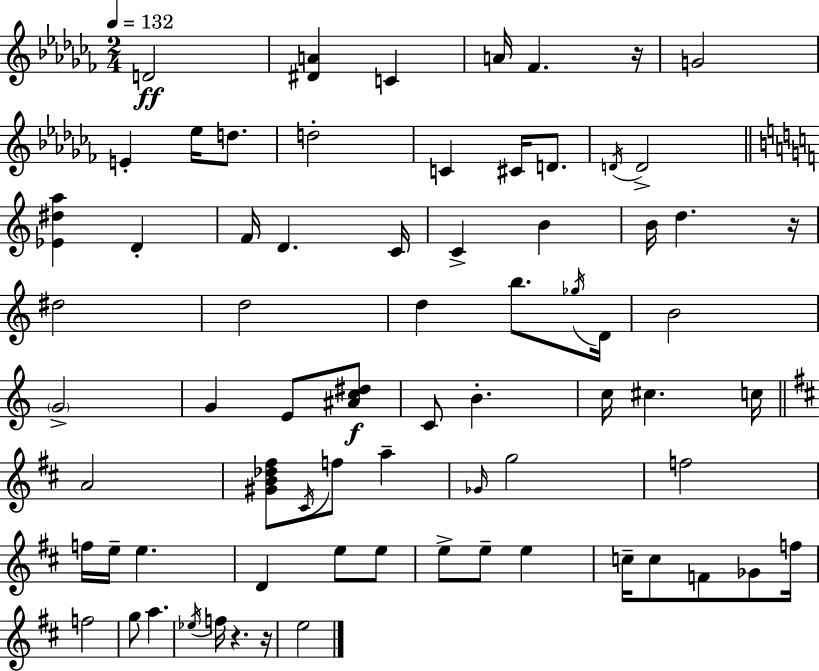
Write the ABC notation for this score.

X:1
T:
M:2/4
L:1/8
Q:1/4=132
K:Abm
!ff!=D4 | [^D=A]2 =C2 | =A/2 F3 z/2 | =G4 |
.=E2 _e/2 =d3/2 | .=d4 | =C2 ^C/2 =D3/2 | {/=D/2} !accent!=D4 ||
K:C
[_E^da]2 .=D2 | F/2 D3 C/2 | !accent!C2 B2 | B/2 d3 z/2 |
^d4 | d4 | d2 b3/2 {/_g/2} D/2 | B4 |
!accent!G4 | G2 E !f![^Ac^d] | C .B3 | c/2 ^c3 =c/2 ||
K:D
A4 | [^GB_df] {/C/2} =f !tenuto!a2 | {_G/2} =g4 | =f4 |
=f/2 !tenuto!e/2 e3 | D2 e e | !accent!e !tenuto!e e2 | !tenuto!=c/2 =c =F _G =f/2 |
=f4 | g a3 | {/_e/2} =f/2 z3 z/2 | e4 |]